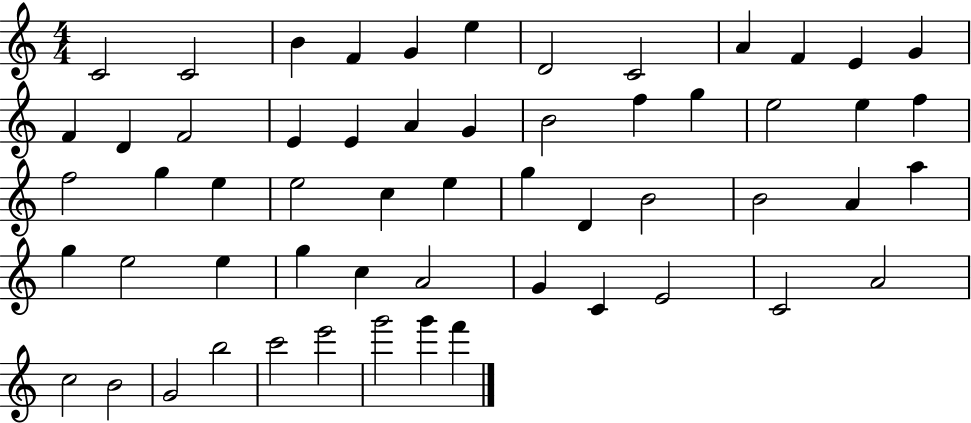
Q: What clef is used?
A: treble